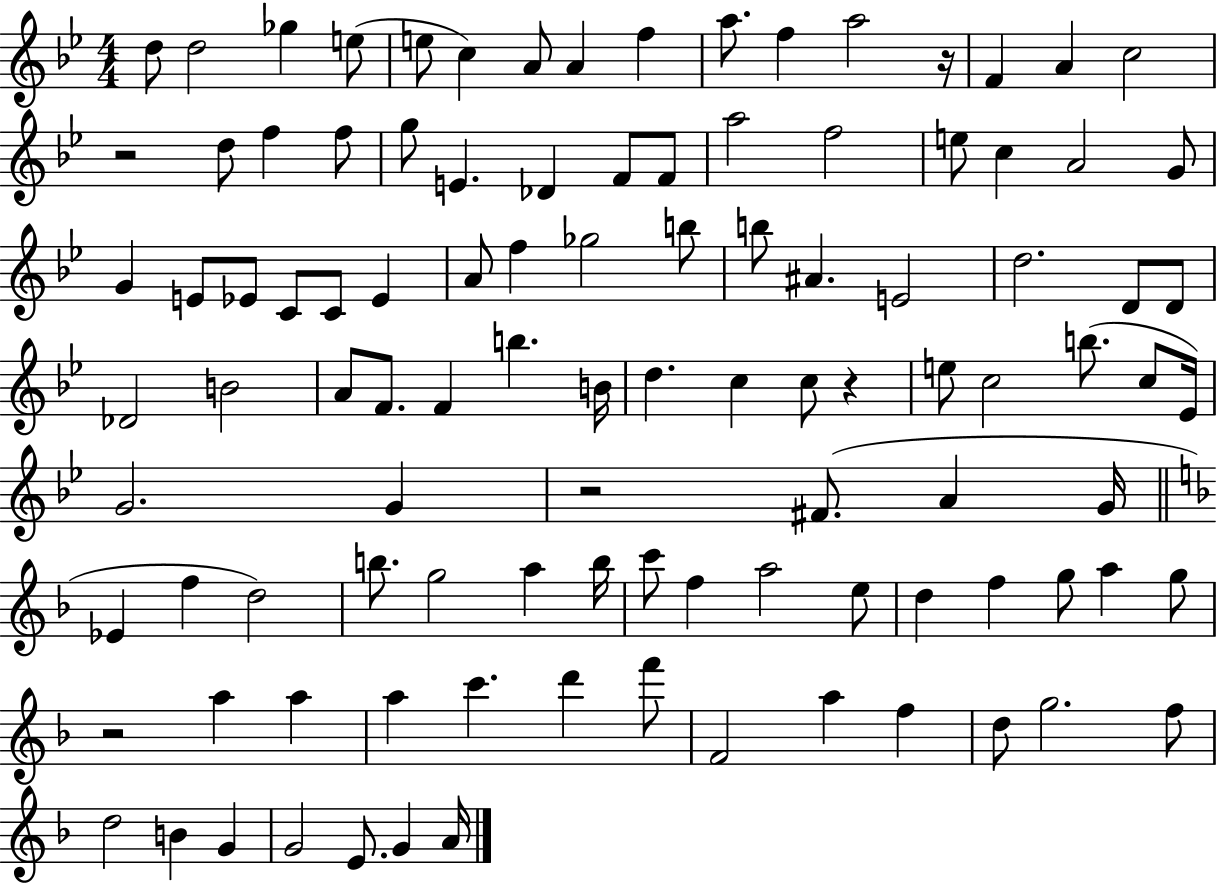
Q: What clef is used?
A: treble